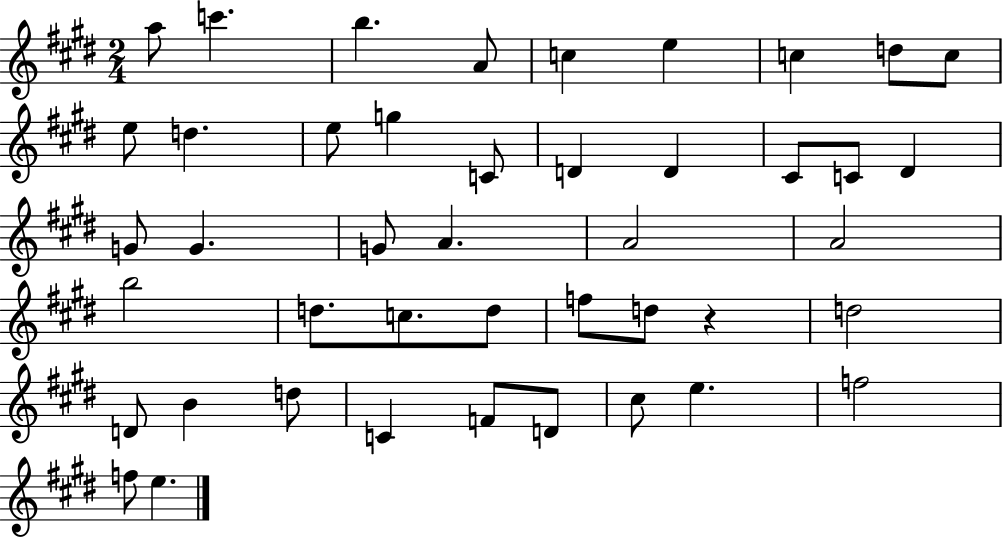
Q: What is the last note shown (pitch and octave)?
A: E5